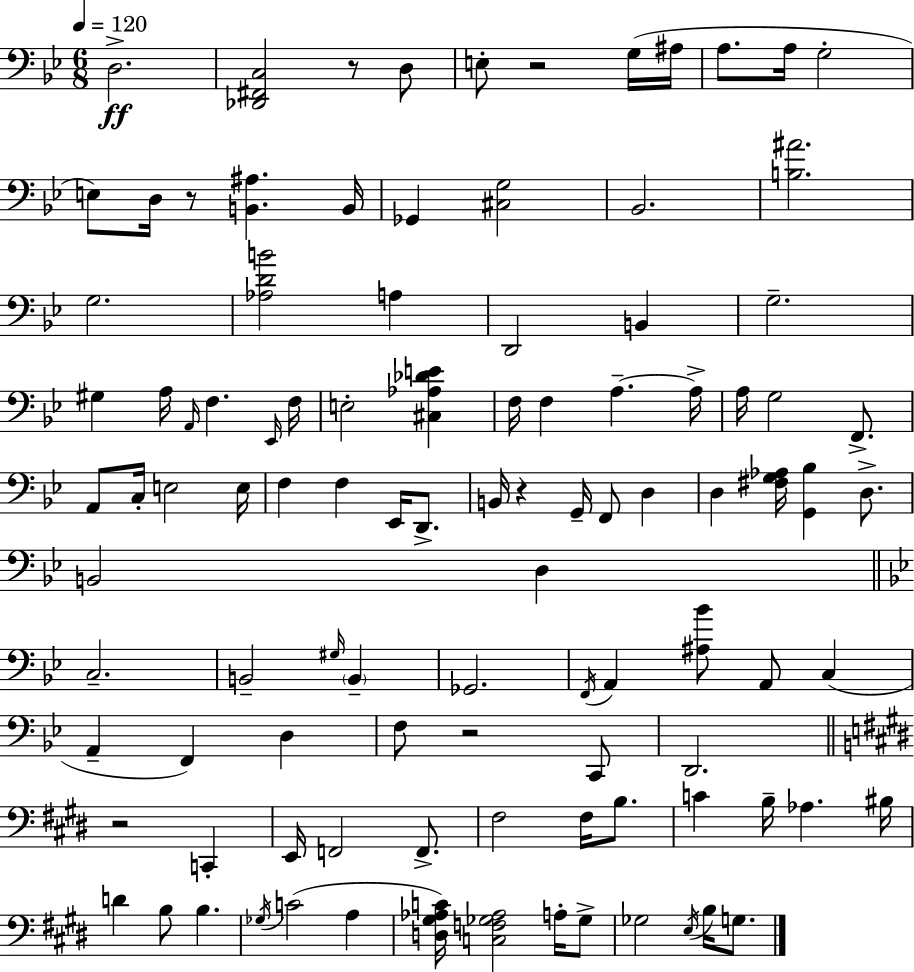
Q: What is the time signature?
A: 6/8